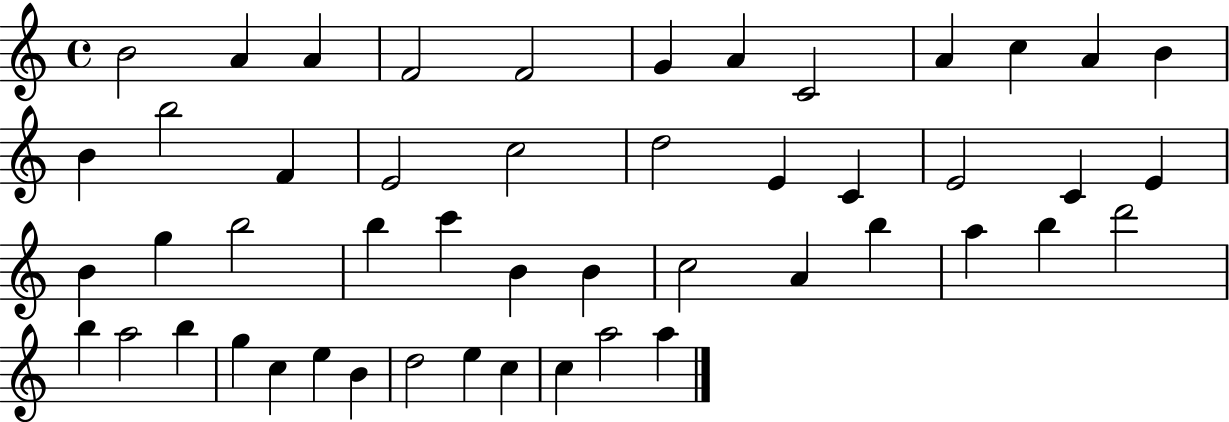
{
  \clef treble
  \time 4/4
  \defaultTimeSignature
  \key c \major
  b'2 a'4 a'4 | f'2 f'2 | g'4 a'4 c'2 | a'4 c''4 a'4 b'4 | \break b'4 b''2 f'4 | e'2 c''2 | d''2 e'4 c'4 | e'2 c'4 e'4 | \break b'4 g''4 b''2 | b''4 c'''4 b'4 b'4 | c''2 a'4 b''4 | a''4 b''4 d'''2 | \break b''4 a''2 b''4 | g''4 c''4 e''4 b'4 | d''2 e''4 c''4 | c''4 a''2 a''4 | \break \bar "|."
}